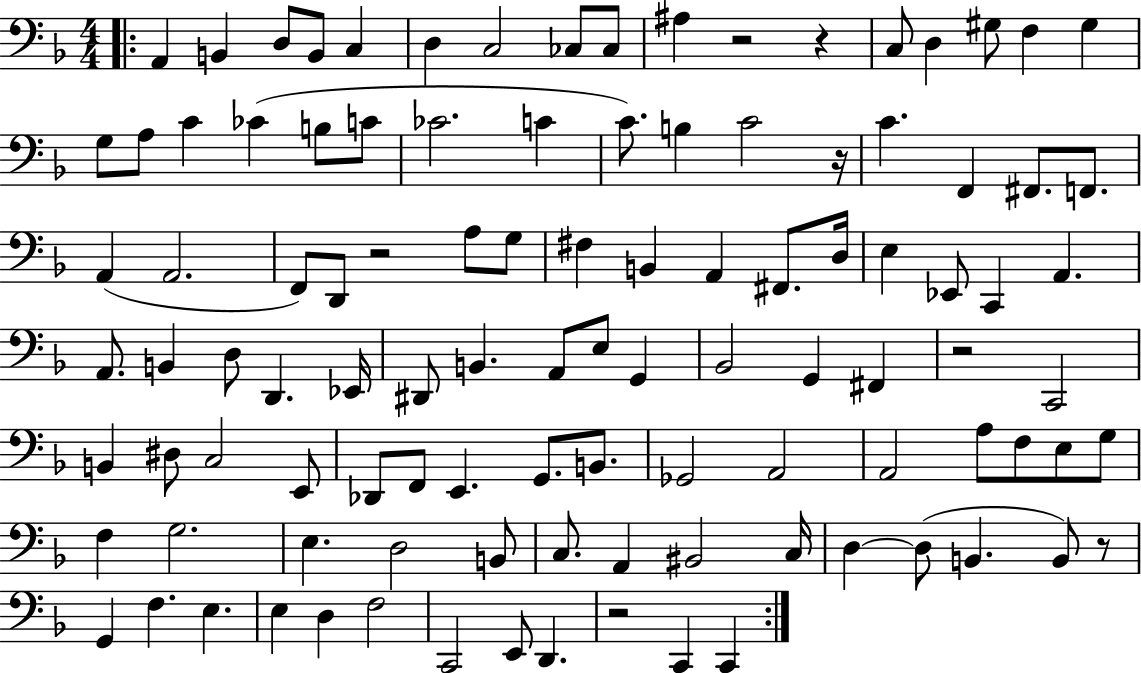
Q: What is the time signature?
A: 4/4